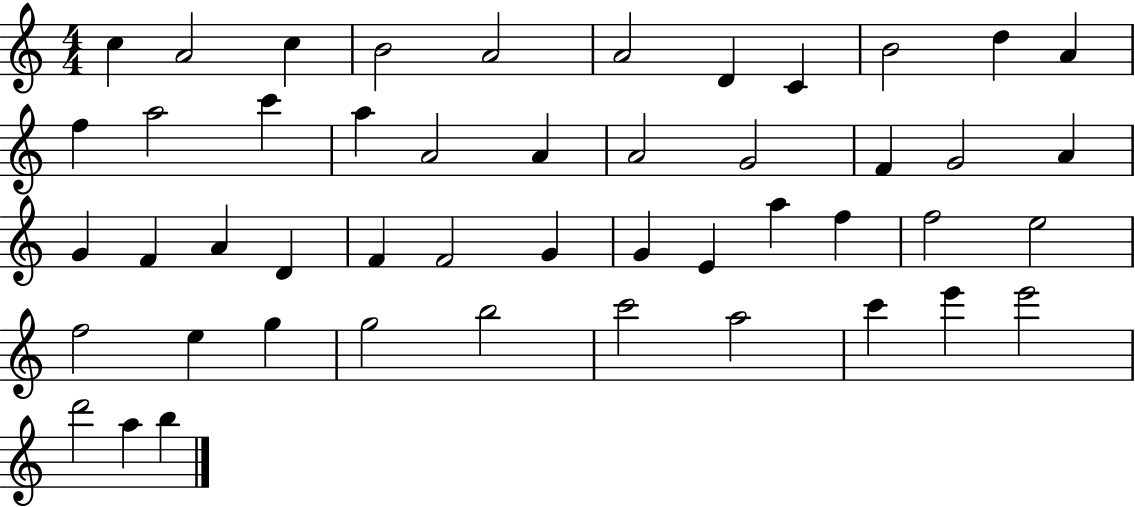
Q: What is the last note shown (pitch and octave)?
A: B5